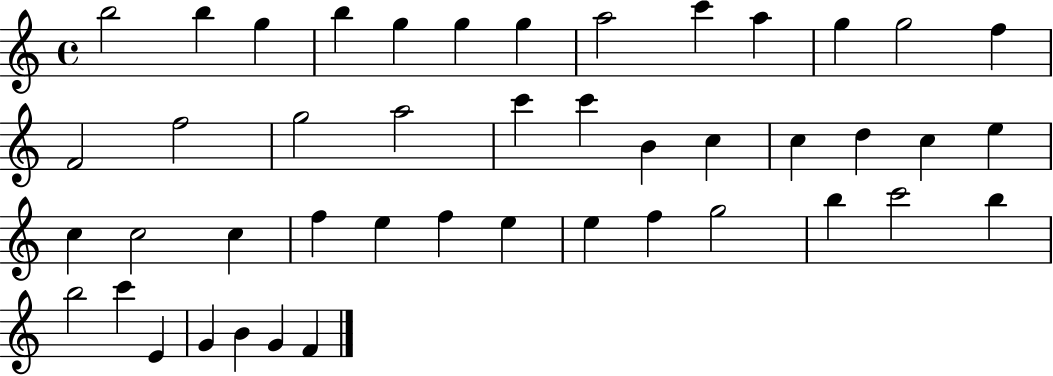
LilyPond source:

{
  \clef treble
  \time 4/4
  \defaultTimeSignature
  \key c \major
  b''2 b''4 g''4 | b''4 g''4 g''4 g''4 | a''2 c'''4 a''4 | g''4 g''2 f''4 | \break f'2 f''2 | g''2 a''2 | c'''4 c'''4 b'4 c''4 | c''4 d''4 c''4 e''4 | \break c''4 c''2 c''4 | f''4 e''4 f''4 e''4 | e''4 f''4 g''2 | b''4 c'''2 b''4 | \break b''2 c'''4 e'4 | g'4 b'4 g'4 f'4 | \bar "|."
}